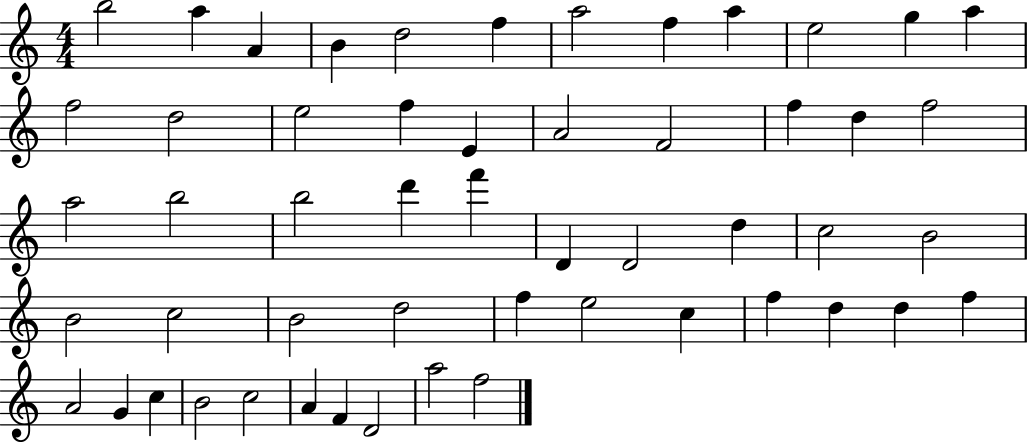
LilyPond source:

{
  \clef treble
  \numericTimeSignature
  \time 4/4
  \key c \major
  b''2 a''4 a'4 | b'4 d''2 f''4 | a''2 f''4 a''4 | e''2 g''4 a''4 | \break f''2 d''2 | e''2 f''4 e'4 | a'2 f'2 | f''4 d''4 f''2 | \break a''2 b''2 | b''2 d'''4 f'''4 | d'4 d'2 d''4 | c''2 b'2 | \break b'2 c''2 | b'2 d''2 | f''4 e''2 c''4 | f''4 d''4 d''4 f''4 | \break a'2 g'4 c''4 | b'2 c''2 | a'4 f'4 d'2 | a''2 f''2 | \break \bar "|."
}